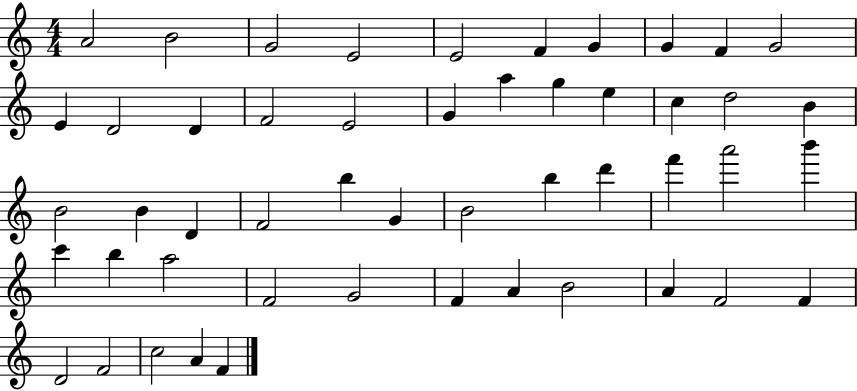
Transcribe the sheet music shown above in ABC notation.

X:1
T:
M:4/4
L:1/8
K:C
A4 B4 | G4 E4 | E4 F2 G2 | G2 F2 G4 |
E2 D4 D2 | F4 E4 | G2 a2 g2 e2 | c2 d4 B2 |
B4 B2 D2 | F4 b2 G2 | B4 b2 d'2 | f'2 a'4 b'2 |
c'2 b2 a4 | F4 G4 | F2 A2 B4 | A2 F4 F2 |
D4 F4 | c4 A2 F2 |]